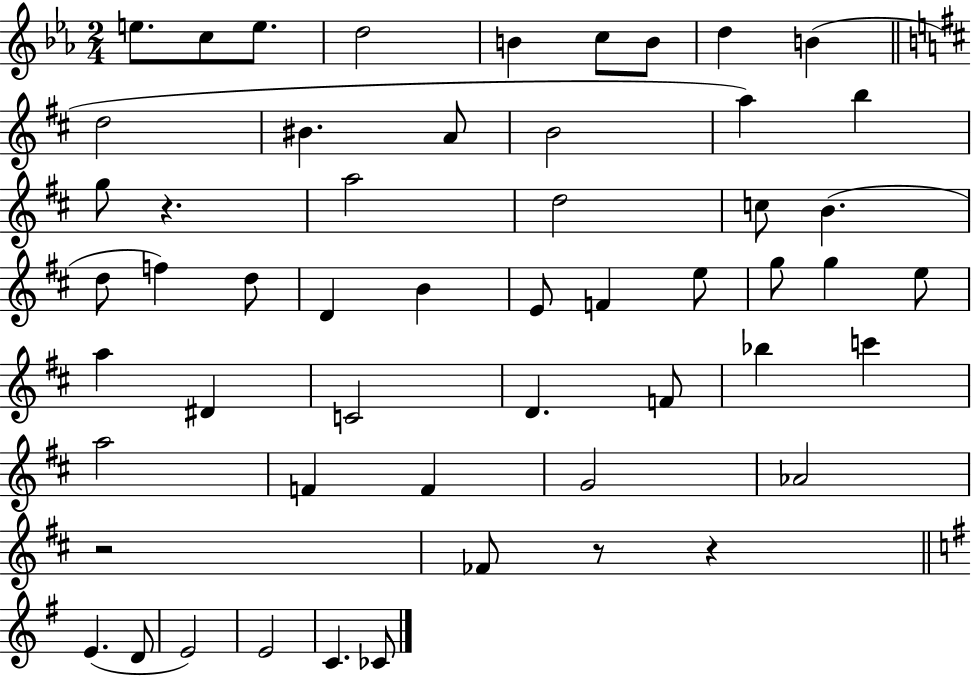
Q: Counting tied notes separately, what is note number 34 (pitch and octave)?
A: C4